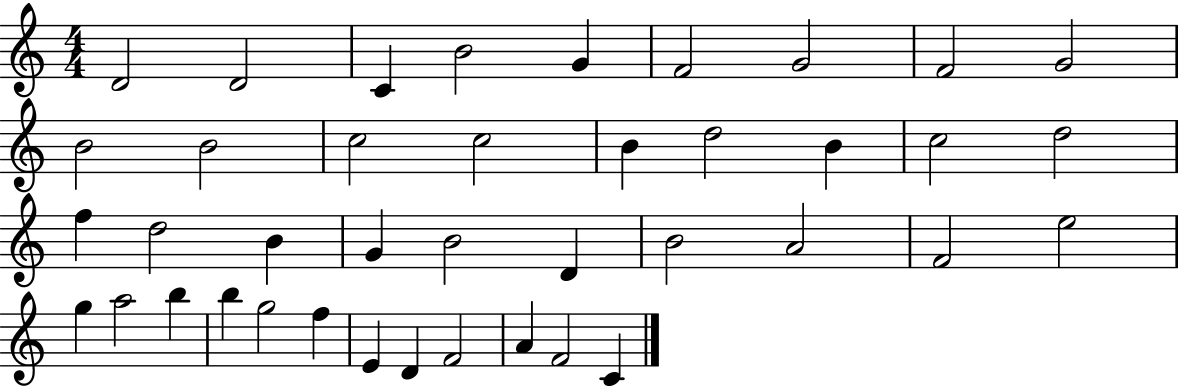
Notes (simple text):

D4/h D4/h C4/q B4/h G4/q F4/h G4/h F4/h G4/h B4/h B4/h C5/h C5/h B4/q D5/h B4/q C5/h D5/h F5/q D5/h B4/q G4/q B4/h D4/q B4/h A4/h F4/h E5/h G5/q A5/h B5/q B5/q G5/h F5/q E4/q D4/q F4/h A4/q F4/h C4/q